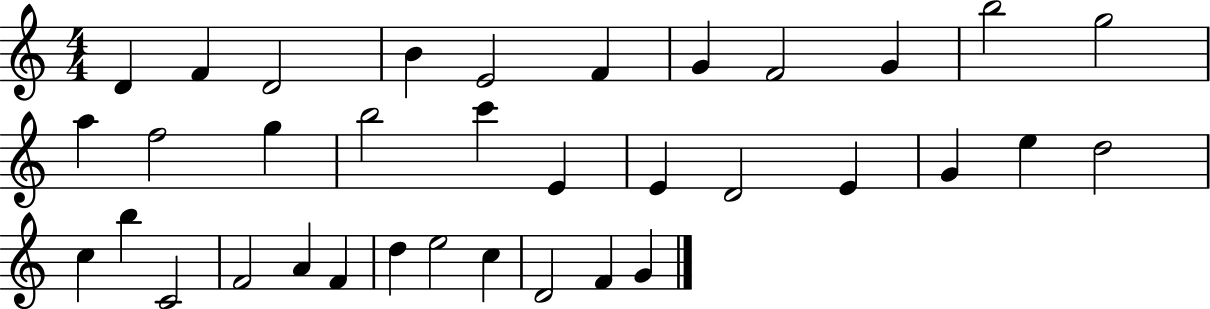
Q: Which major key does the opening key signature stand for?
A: C major